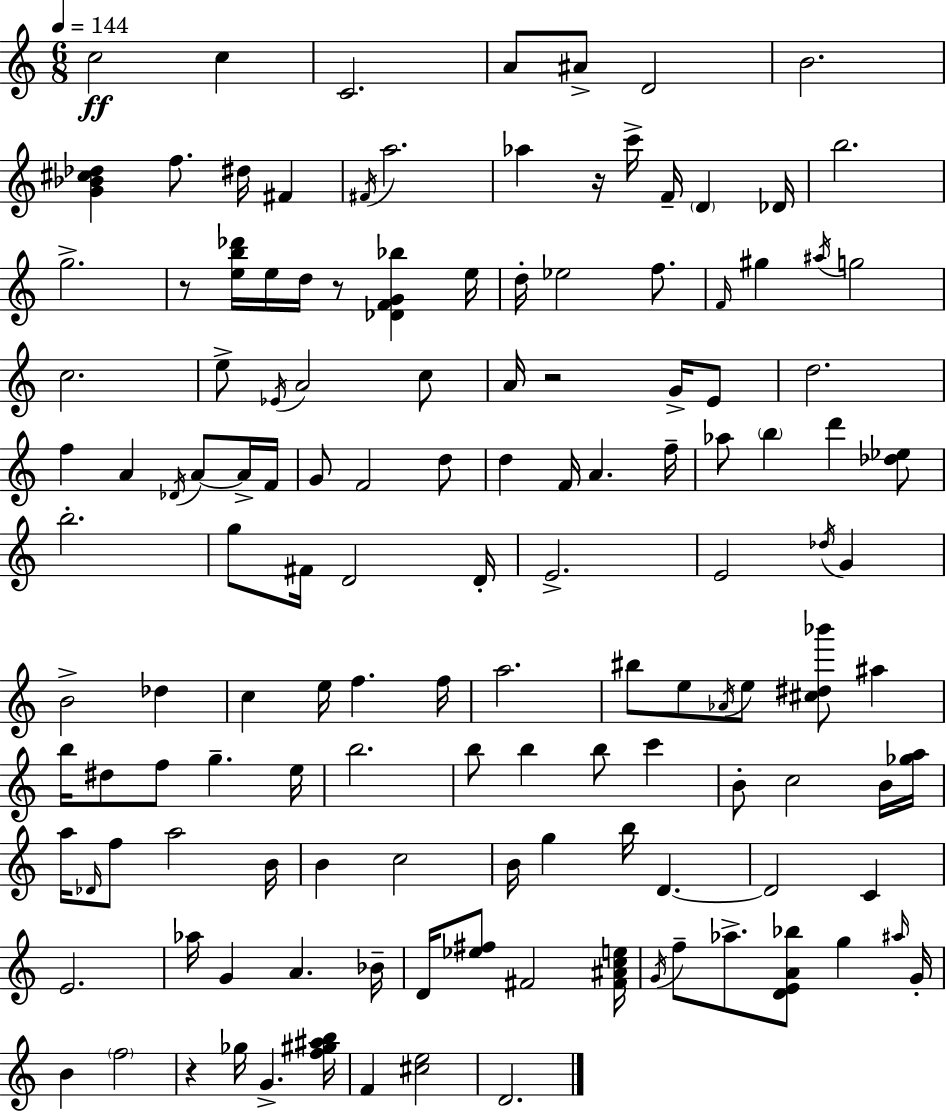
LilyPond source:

{
  \clef treble
  \numericTimeSignature
  \time 6/8
  \key a \minor
  \tempo 4 = 144
  c''2\ff c''4 | c'2. | a'8 ais'8-> d'2 | b'2. | \break <g' bes' cis'' des''>4 f''8. dis''16 fis'4 | \acciaccatura { fis'16 } a''2. | aes''4 r16 c'''16-> f'16-- \parenthesize d'4 des'16 | b''2. | \break g''2.-> | r8 <e'' b'' des'''>16 e''16 d''16 r8 <des' f' g' bes''>4 e''16 | d''16-. ees''2 f''8. | \grace { f'16 } gis''4 \acciaccatura { ais''16 } g''2 | \break c''2. | e''8-> \acciaccatura { ees'16 } a'2 c''8 | a'16 r2 g'16-> e'8 | d''2. | \break f''4 a'4 \acciaccatura { des'16 } a'8~ a'16-> f'16 | g'8 f'2 d''8 | d''4 f'16 a'4. f''16-- | aes''8 \parenthesize b''4 d'''4 <des'' ees''>8 | \break b''2.-. | g''8 fis'16 d'2 d'16-. | e'2.-> | e'2 \acciaccatura { des''16 } g'4 | \break b'2-> des''4 | c''4 e''16 f''4. f''16 | a''2. | bis''8 e''8 \acciaccatura { aes'16 } e''8 <cis'' dis'' bes'''>8 ais''4 | \break b''16 dis''8 f''8 g''4.-- e''16 | b''2. | b''8 b''4 b''8 c'''4 | b'8-. c''2 b'16 <ges'' a''>16 | \break a''16 \grace { des'16 } f''8 a''2 b'16 | b'4 c''2 | b'16 g''4 b''16 d'4.~ | d'2 c'4 | \break e'2. | aes''16 g'4 a'4. bes'16-- | d'16 <ees'' fis''>8 fis'2 <fis' ais' c'' e''>16 | \acciaccatura { g'16 } f''8-- aes''8.-> <d' e' a' bes''>8 g''4 \grace { ais''16 } g'16-. | \break b'4 \parenthesize f''2 | r4 ges''16 g'4.-> <f'' gis'' ais'' b''>16 | f'4 <cis'' e''>2 | d'2. | \break \bar "|."
}